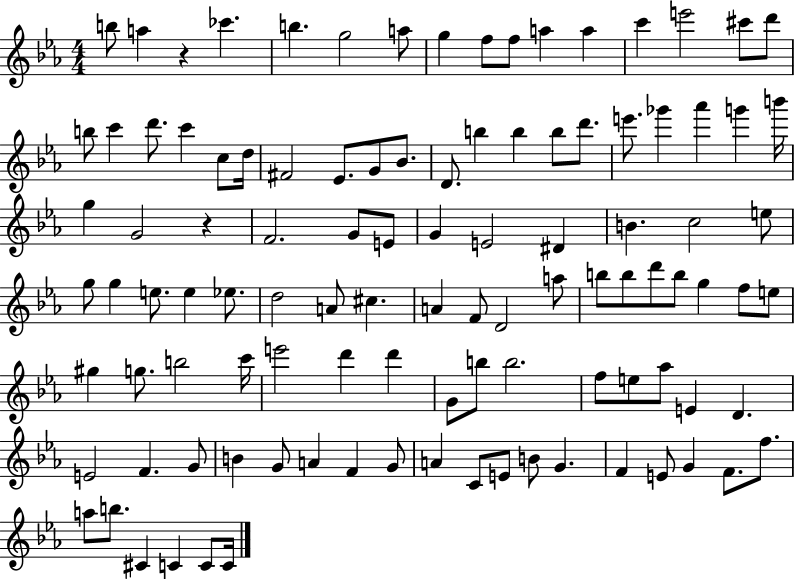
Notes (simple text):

B5/e A5/q R/q Cb6/q. B5/q. G5/h A5/e G5/q F5/e F5/e A5/q A5/q C6/q E6/h C#6/e D6/e B5/e C6/q D6/e. C6/q C5/e D5/s F#4/h Eb4/e. G4/e Bb4/e. D4/e. B5/q B5/q B5/e D6/e. E6/e. Gb6/q Ab6/q G6/q B6/s G5/q G4/h R/q F4/h. G4/e E4/e G4/q E4/h D#4/q B4/q. C5/h E5/e G5/e G5/q E5/e. E5/q Eb5/e. D5/h A4/e C#5/q. A4/q F4/e D4/h A5/e B5/e B5/e D6/e B5/e G5/q F5/e E5/e G#5/q G5/e. B5/h C6/s E6/h D6/q D6/q G4/e B5/e B5/h. F5/e E5/e Ab5/e E4/q D4/q. E4/h F4/q. G4/e B4/q G4/e A4/q F4/q G4/e A4/q C4/e E4/e B4/e G4/q. F4/q E4/e G4/q F4/e. F5/e. A5/e B5/e. C#4/q C4/q C4/e C4/s